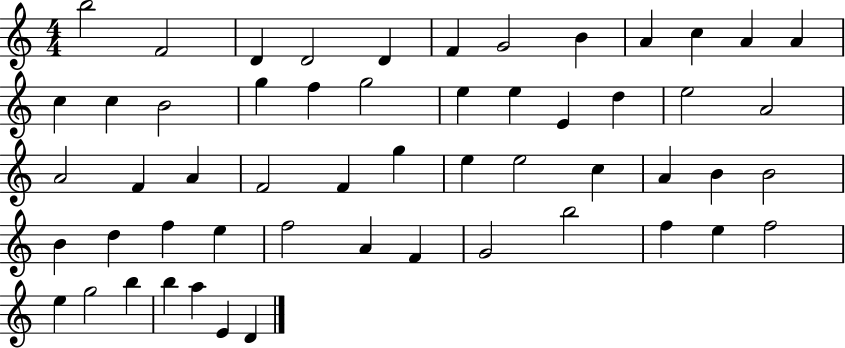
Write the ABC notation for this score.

X:1
T:
M:4/4
L:1/8
K:C
b4 F4 | D2 D4 D2 | F2 G4 B2 | A2 c2 A2 A2 |
c2 c2 B4 | g2 f2 g4 | e2 e2 E2 d2 | e4 A4 |
A4 F2 A2 | F4 F2 g2 | e2 e4 c2 | A2 B2 B4 |
B2 d2 f2 e2 | f4 A2 F2 | G4 b4 | f2 e2 f4 |
e2 g4 b2 | b2 a2 E2 D2 |]